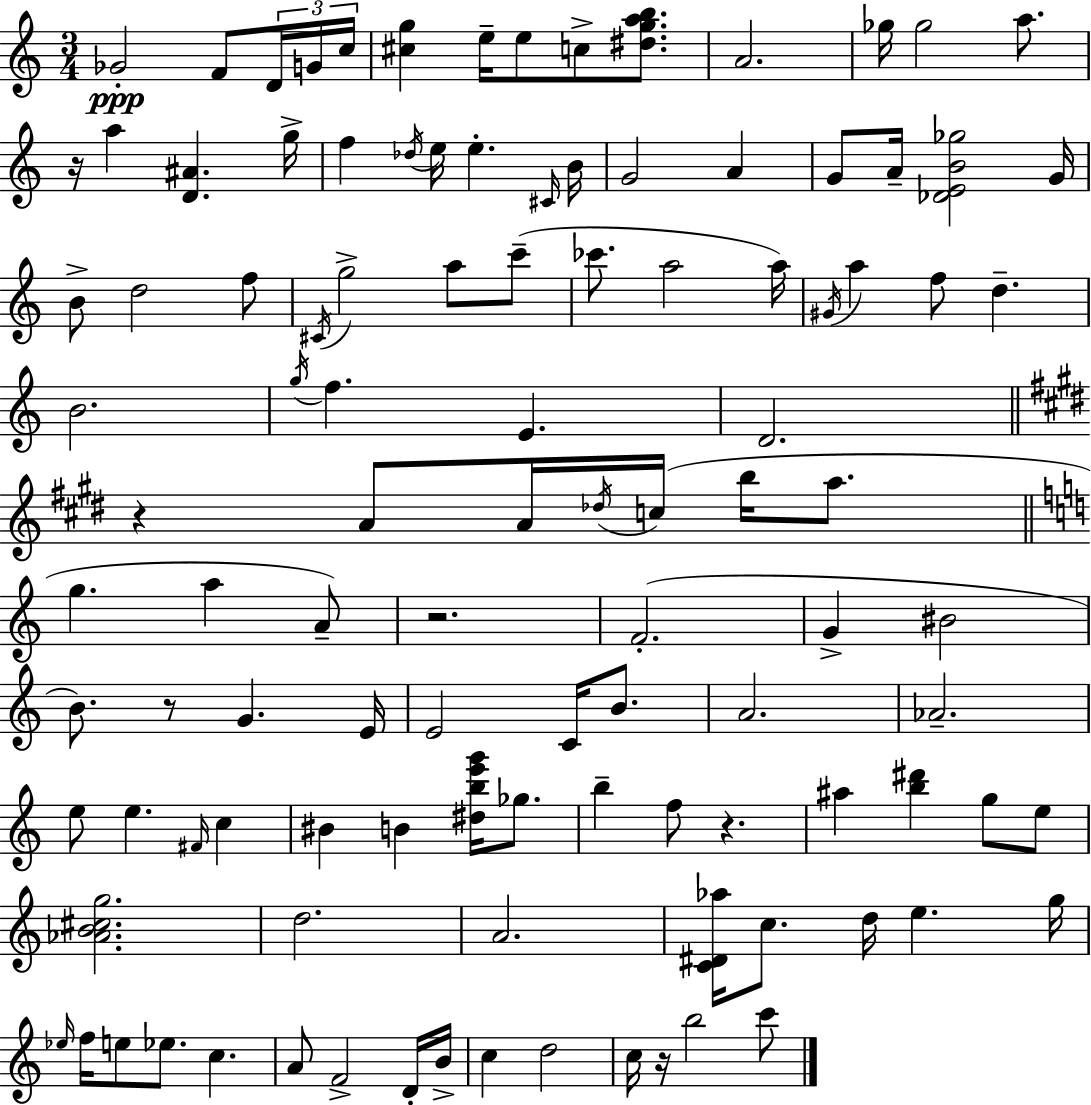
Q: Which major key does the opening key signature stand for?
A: C major